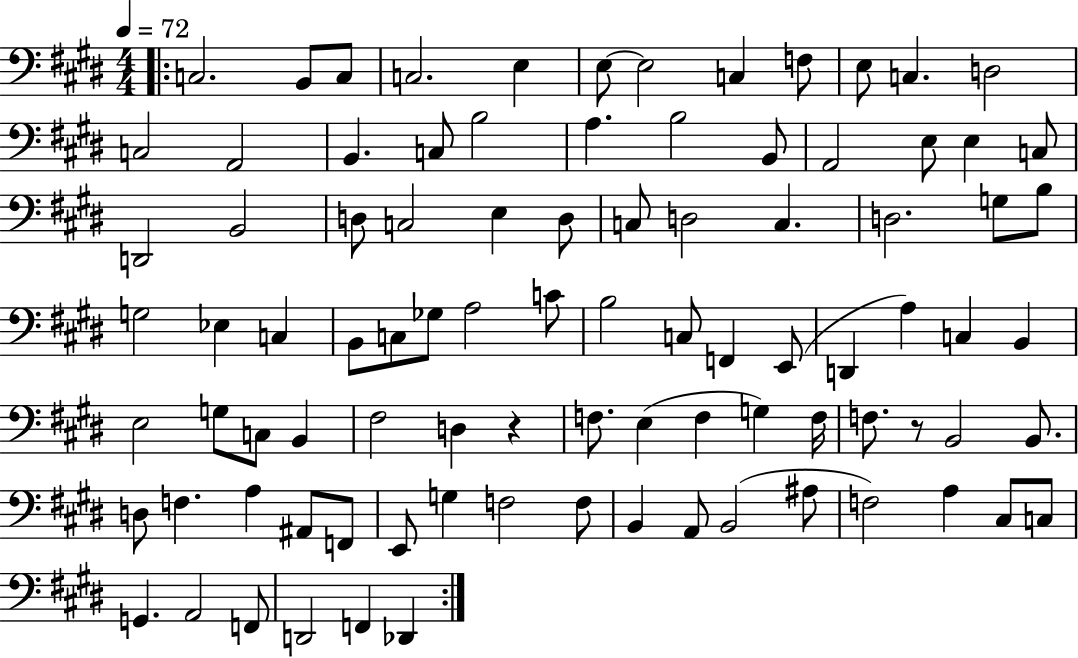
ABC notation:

X:1
T:
M:4/4
L:1/8
Q:1/4=72
K:E clef=bass
|: =C,6 B,, =C, | =C,6 E,2 | E,- E,4 =C,2 =F, | E, =C,3 =D,4 |
=C,4 A,,4 | B,,3 =C, B,4 | A,3 B,4 B,, | A,,4 E, E,2 =C, |
=D,,4 B,,4 | =D, =C,4 E,2 =D, | =C, =D,4 =C,3 | =D,6 =G, B, |
=G,4 _E,2 =C,2 | B,, =C, _G, A,4 =C | B,4 =C, =F,,2 (E,, | =D,,2 A,2) =C,2 B,,2 |
E,4 =G, =C, B,,2 | F,4 =D,2 z2 | =F,3/2 (E,2 =F,2 =G,2) =F,/2 | =F,3/2 z B,,4 B,,3/2 |
=D, =F,3 A,2 ^A,, =F,, | E,, =G,2 =F,4 =F, | B,,2 A,, (B,,4 ^A, | =F,4) A,2 C, =C, |
=G,,3 A,,4 =F,, | =D,,4 =F,,2 _D,,2 :|